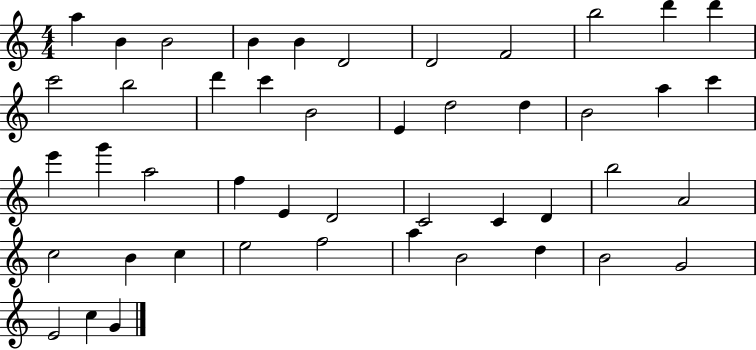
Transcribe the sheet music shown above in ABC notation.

X:1
T:
M:4/4
L:1/8
K:C
a2 B2 B4 | B2 B2 D4 | D4 F4 | b4 d'2 d'2 |
c'4 b4 | d'2 c'2 B4 | E2 d4 d2 | B4 a2 c'2 |
e'2 g'2 a4 | f2 E2 D4 | C4 C2 D2 | b4 A4 |
c4 B2 c2 | e4 f4 | a2 B4 d2 | B4 G4 |
E4 c2 G2 |]